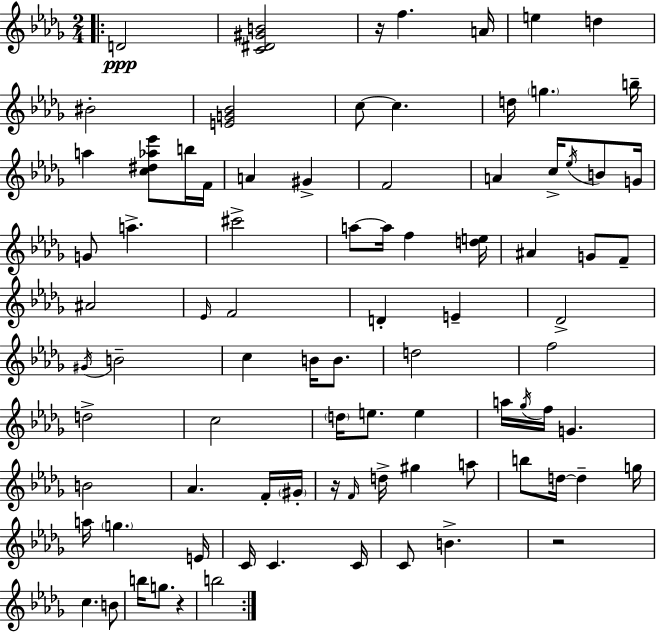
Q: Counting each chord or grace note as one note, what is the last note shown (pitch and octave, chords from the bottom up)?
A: B5